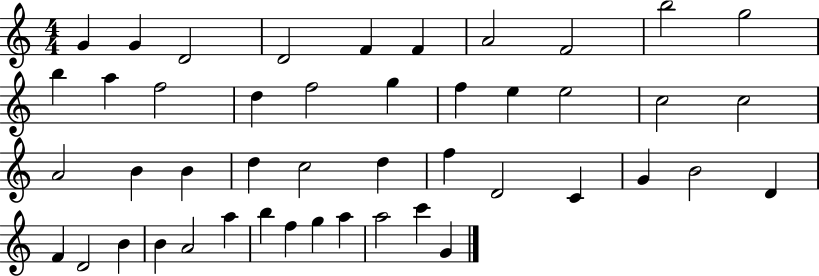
{
  \clef treble
  \numericTimeSignature
  \time 4/4
  \key c \major
  g'4 g'4 d'2 | d'2 f'4 f'4 | a'2 f'2 | b''2 g''2 | \break b''4 a''4 f''2 | d''4 f''2 g''4 | f''4 e''4 e''2 | c''2 c''2 | \break a'2 b'4 b'4 | d''4 c''2 d''4 | f''4 d'2 c'4 | g'4 b'2 d'4 | \break f'4 d'2 b'4 | b'4 a'2 a''4 | b''4 f''4 g''4 a''4 | a''2 c'''4 g'4 | \break \bar "|."
}